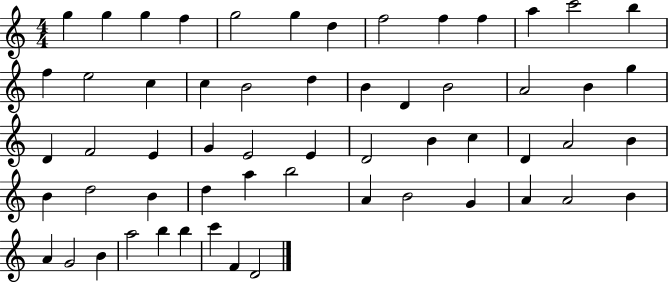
X:1
T:
M:4/4
L:1/8
K:C
g2 g2 g2 f2 | g4 g2 d2 | f4 f2 f2 | a2 c'4 b2 |
f2 e4 c2 | c2 B4 d2 | B2 D2 B4 | A4 B2 g2 |
D2 F4 E2 | G2 E4 E2 | D4 B2 c2 | D2 A4 B2 |
B2 d4 B2 | d2 a2 b4 | A2 B4 G2 | A2 A4 B2 |
A2 G4 B2 | a4 b2 b2 | c'2 F2 D4 |]